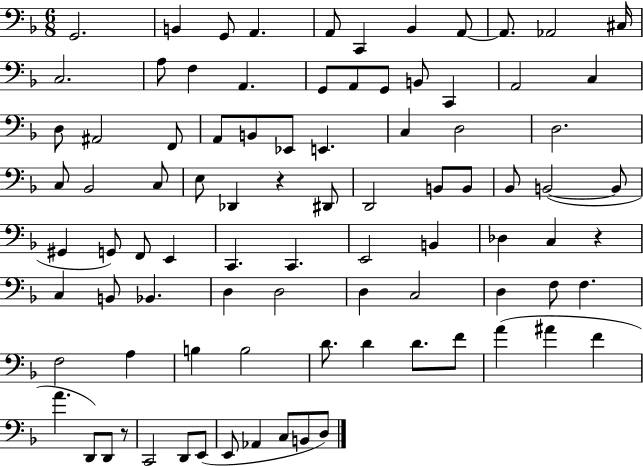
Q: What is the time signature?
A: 6/8